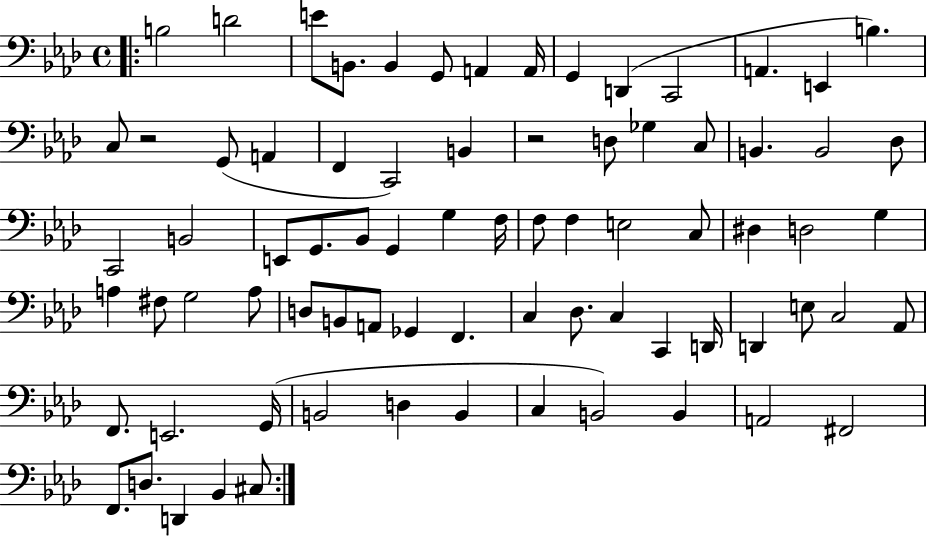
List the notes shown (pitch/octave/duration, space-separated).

B3/h D4/h E4/e B2/e. B2/q G2/e A2/q A2/s G2/q D2/q C2/h A2/q. E2/q B3/q. C3/e R/h G2/e A2/q F2/q C2/h B2/q R/h D3/e Gb3/q C3/e B2/q. B2/h Db3/e C2/h B2/h E2/e G2/e. Bb2/e G2/q G3/q F3/s F3/e F3/q E3/h C3/e D#3/q D3/h G3/q A3/q F#3/e G3/h A3/e D3/e B2/e A2/e Gb2/q F2/q. C3/q Db3/e. C3/q C2/q D2/s D2/q E3/e C3/h Ab2/e F2/e. E2/h. G2/s B2/h D3/q B2/q C3/q B2/h B2/q A2/h F#2/h F2/e. D3/e. D2/q Bb2/q C#3/e